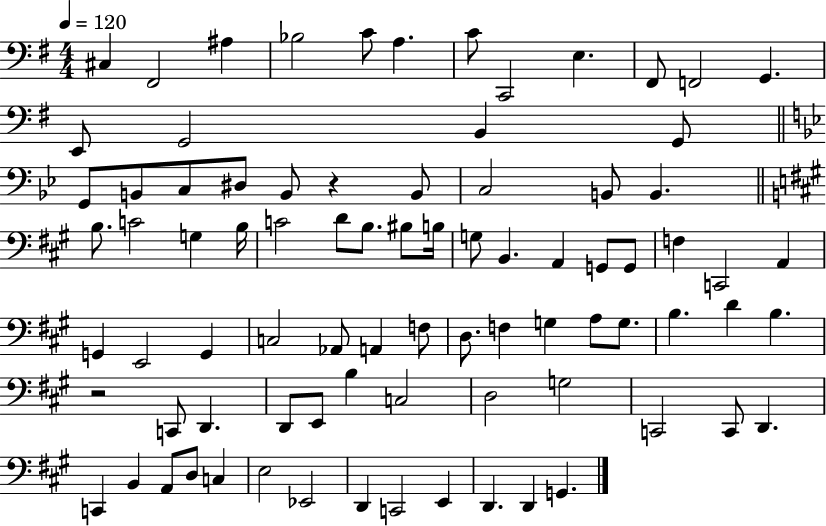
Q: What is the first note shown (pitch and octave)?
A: C#3